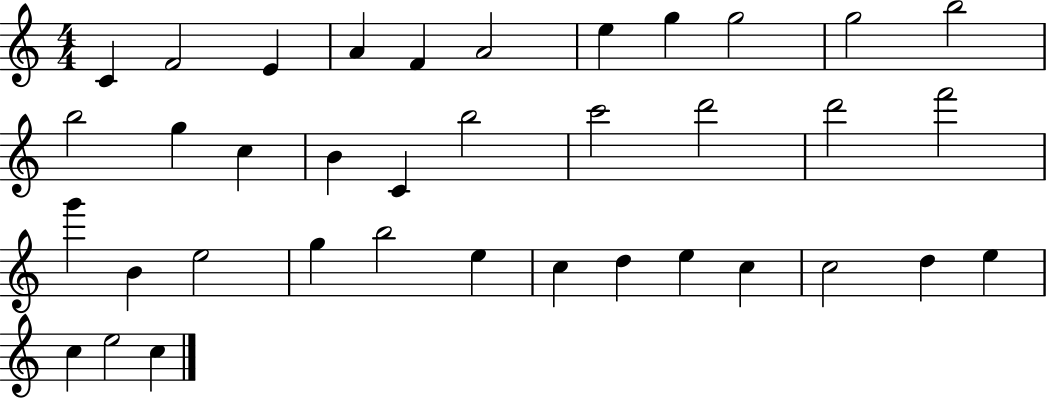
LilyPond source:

{
  \clef treble
  \numericTimeSignature
  \time 4/4
  \key c \major
  c'4 f'2 e'4 | a'4 f'4 a'2 | e''4 g''4 g''2 | g''2 b''2 | \break b''2 g''4 c''4 | b'4 c'4 b''2 | c'''2 d'''2 | d'''2 f'''2 | \break g'''4 b'4 e''2 | g''4 b''2 e''4 | c''4 d''4 e''4 c''4 | c''2 d''4 e''4 | \break c''4 e''2 c''4 | \bar "|."
}